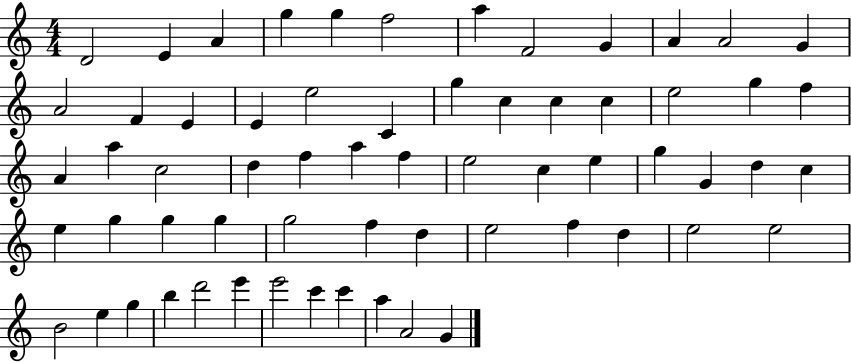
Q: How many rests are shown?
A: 0